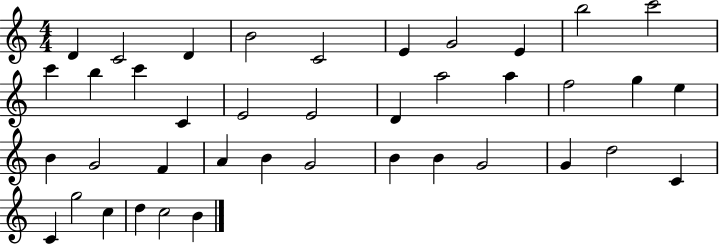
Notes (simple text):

D4/q C4/h D4/q B4/h C4/h E4/q G4/h E4/q B5/h C6/h C6/q B5/q C6/q C4/q E4/h E4/h D4/q A5/h A5/q F5/h G5/q E5/q B4/q G4/h F4/q A4/q B4/q G4/h B4/q B4/q G4/h G4/q D5/h C4/q C4/q G5/h C5/q D5/q C5/h B4/q